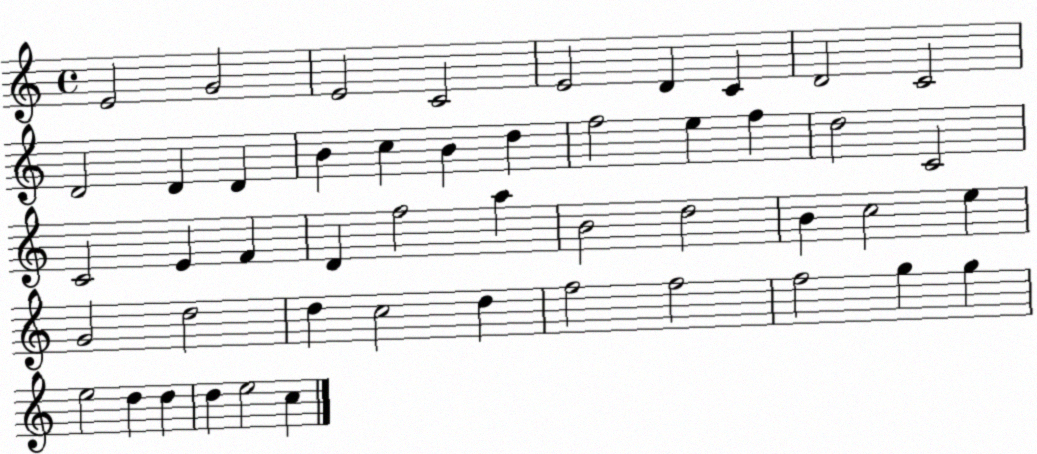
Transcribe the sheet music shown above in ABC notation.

X:1
T:
M:C
L:1/8
K:C
E4 G4 | E4 C4 | E4 D2 C2 | D4 C4 |
D4 D2 D2 | B2 c2 B2 d2 | f4 e2 f2 | d4 C4 |
C4 E2 F2 | D2 f4 a2 | B4 d4 | B2 c4 e2 |
G4 d4 | d2 c4 d2 | f4 f4 | f4 g2 g2 |
e4 d2 d2 | d2 e4 c2 |]